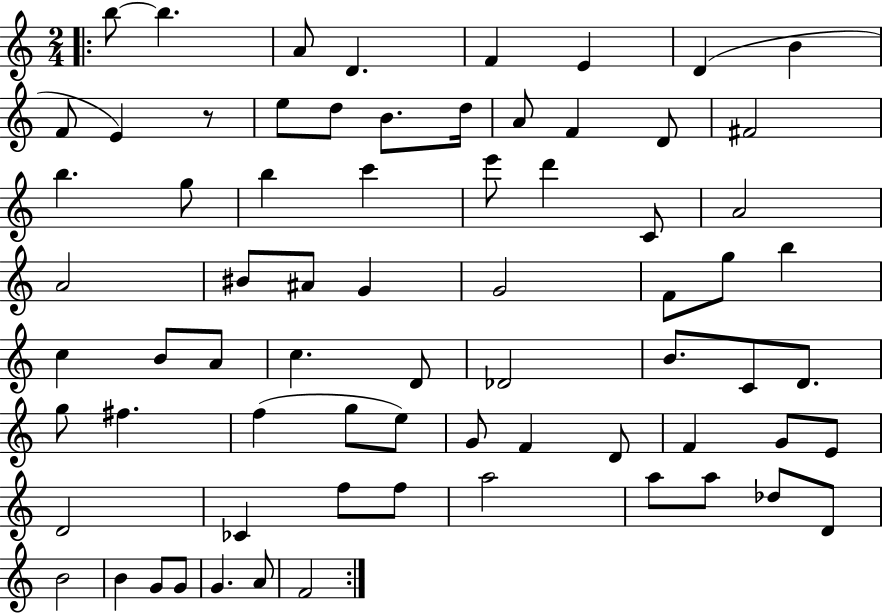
{
  \clef treble
  \numericTimeSignature
  \time 2/4
  \key c \major
  \repeat volta 2 { \bar ".|:" b''8~ b''4. | a'8 d'4. | f'4 e'4 | d'4( b'4 | \break f'8 e'4) r8 | e''8 d''8 b'8. d''16 | a'8 f'4 d'8 | fis'2 | \break b''4. g''8 | b''4 c'''4 | e'''8 d'''4 c'8 | a'2 | \break a'2 | bis'8 ais'8 g'4 | g'2 | f'8 g''8 b''4 | \break c''4 b'8 a'8 | c''4. d'8 | des'2 | b'8. c'8 d'8. | \break g''8 fis''4. | f''4( g''8 e''8) | g'8 f'4 d'8 | f'4 g'8 e'8 | \break d'2 | ces'4 f''8 f''8 | a''2 | a''8 a''8 des''8 d'8 | \break b'2 | b'4 g'8 g'8 | g'4. a'8 | f'2 | \break }
}